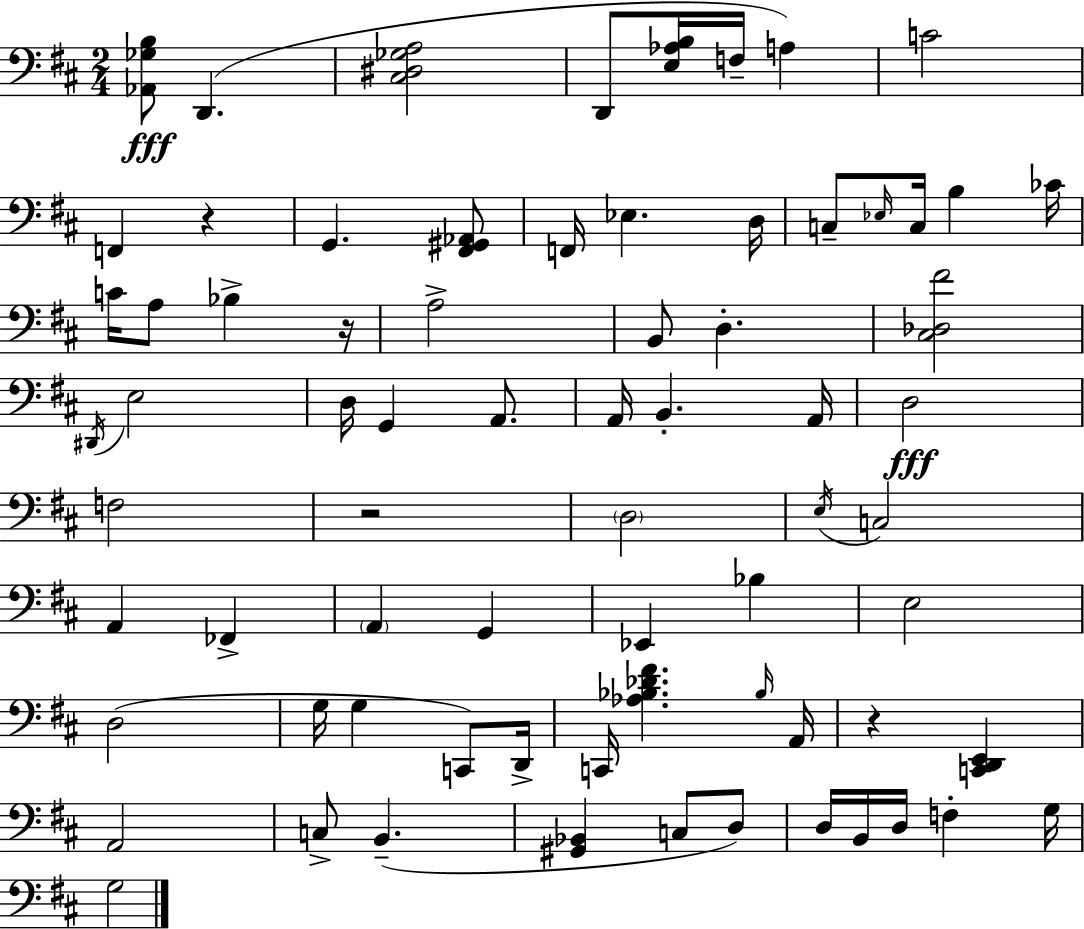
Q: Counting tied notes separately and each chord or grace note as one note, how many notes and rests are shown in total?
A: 72